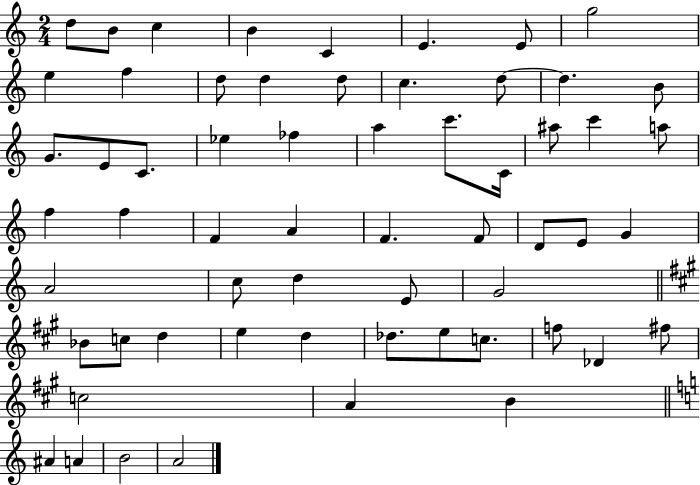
D5/e B4/e C5/q B4/q C4/q E4/q. E4/e G5/h E5/q F5/q D5/e D5/q D5/e C5/q. D5/e D5/q. B4/e G4/e. E4/e C4/e. Eb5/q Fb5/q A5/q C6/e. C4/s A#5/e C6/q A5/e F5/q F5/q F4/q A4/q F4/q. F4/e D4/e E4/e G4/q A4/h C5/e D5/q E4/e G4/h Bb4/e C5/e D5/q E5/q D5/q Db5/e. E5/e C5/e. F5/e Db4/q F#5/e C5/h A4/q B4/q A#4/q A4/q B4/h A4/h